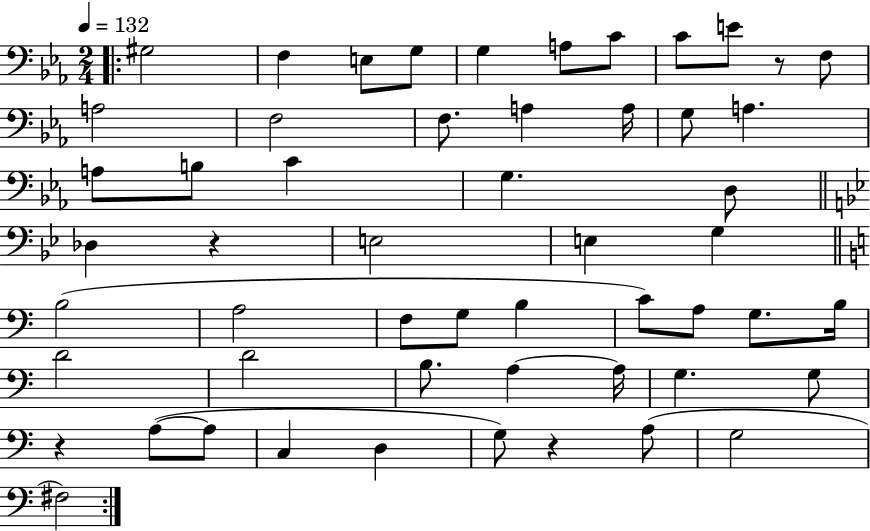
{
  \clef bass
  \numericTimeSignature
  \time 2/4
  \key ees \major
  \tempo 4 = 132
  \repeat volta 2 { \bar ".|:" gis2 | f4 e8 g8 | g4 a8 c'8 | c'8 e'8 r8 f8 | \break a2 | f2 | f8. a4 a16 | g8 a4. | \break a8 b8 c'4 | g4. d8 | \bar "||" \break \key bes \major des4 r4 | e2 | e4 g4 | \bar "||" \break \key c \major b2( | a2 | f8 g8 b4 | c'8) a8 g8. b16 | \break d'2 | d'2 | b8. a4~ a16 | g4. g8 | \break r4 a8~( a8 | c4 d4 | g8) r4 a8( | g2 | \break fis2) | }
}